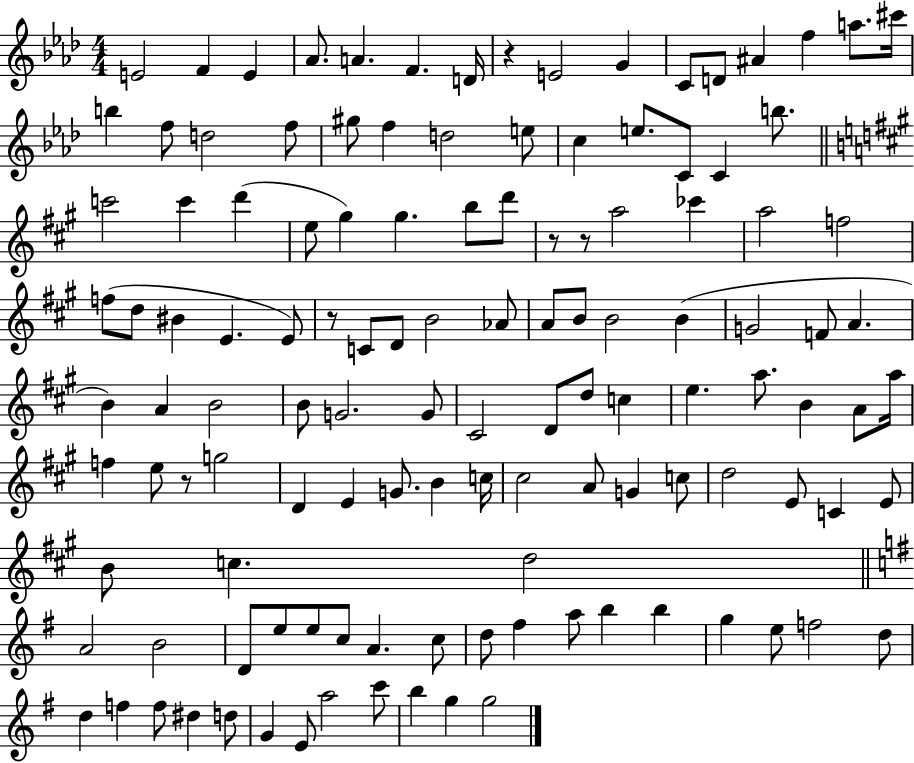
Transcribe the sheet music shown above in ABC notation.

X:1
T:
M:4/4
L:1/8
K:Ab
=E4 F2 =E2 | A3/2 =A3 F3 =D/2 | z2 =E4 G2 | C =D ^A2 f2 =a3/2 ^c'/2 |
=b2 f =d4 f | ^g f2 =d4 =e | c2 =e3/2 C C2 =b3/2 ||
K:A
=c'4 =c'2 (d'2 | e g2) g3 b d' | z z a4 _c'2 | a4 =f4 |
(=f d ^B2 E3 E) | z =C D B4 _A | A B B4 (B2 | =G4 =F A3 |
B2) A2 B4 | B =G6 =G | C4 D d =c2 | e3 a3/2 B2 A a/2 |
=f2 e z =g4 | D2 E2 =G3/2 B2 =c/2 | c4 A =G2 =c | d4 E =C2 E |
B =c3 d4 ||
K:Em
A4 B4 | D e e c A3 c | d f2 a b2 b2 | g2 e =f4 d |
d2 =f2 =f ^d2 =d | G2 E a4 c' | b2 g2 g4 |]